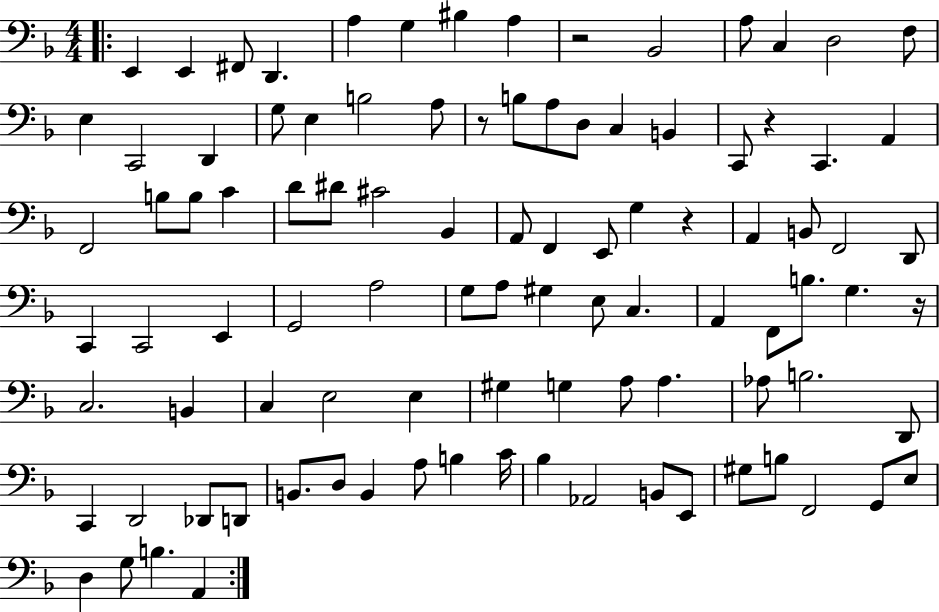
E2/q E2/q F#2/e D2/q. A3/q G3/q B#3/q A3/q R/h Bb2/h A3/e C3/q D3/h F3/e E3/q C2/h D2/q G3/e E3/q B3/h A3/e R/e B3/e A3/e D3/e C3/q B2/q C2/e R/q C2/q. A2/q F2/h B3/e B3/e C4/q D4/e D#4/e C#4/h Bb2/q A2/e F2/q E2/e G3/q R/q A2/q B2/e F2/h D2/e C2/q C2/h E2/q G2/h A3/h G3/e A3/e G#3/q E3/e C3/q. A2/q F2/e B3/e. G3/q. R/s C3/h. B2/q C3/q E3/h E3/q G#3/q G3/q A3/e A3/q. Ab3/e B3/h. D2/e C2/q D2/h Db2/e D2/e B2/e. D3/e B2/q A3/e B3/q C4/s Bb3/q Ab2/h B2/e E2/e G#3/e B3/e F2/h G2/e E3/e D3/q G3/e B3/q. A2/q